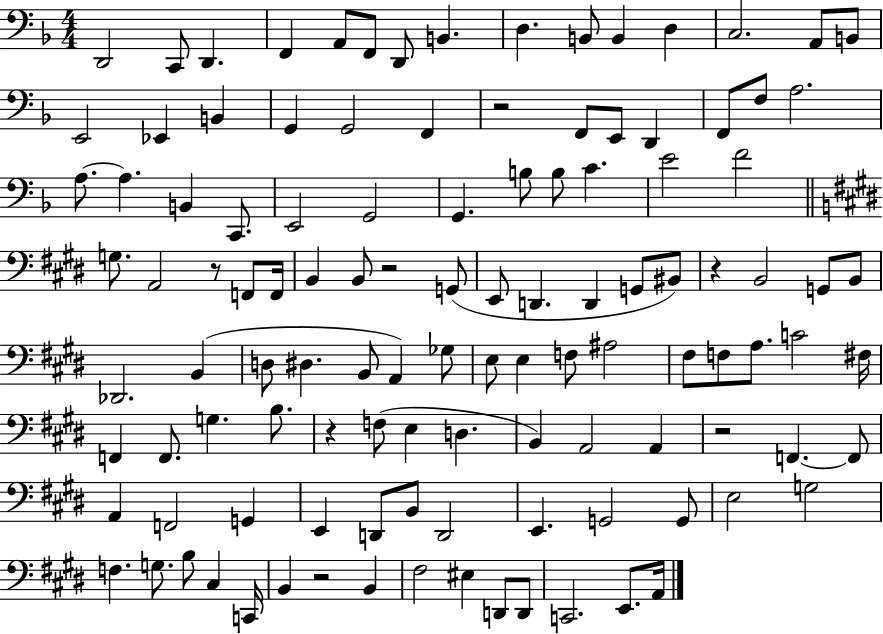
{
  \clef bass
  \numericTimeSignature
  \time 4/4
  \key f \major
  d,2 c,8 d,4. | f,4 a,8 f,8 d,8 b,4. | d4. b,8 b,4 d4 | c2. a,8 b,8 | \break e,2 ees,4 b,4 | g,4 g,2 f,4 | r2 f,8 e,8 d,4 | f,8 f8 a2. | \break a8.~ a4. b,4 c,8. | e,2 g,2 | g,4. b8 b8 c'4. | e'2 f'2 | \break \bar "||" \break \key e \major g8. a,2 r8 f,8 f,16 | b,4 b,8 r2 g,8( | e,8 d,4. d,4 g,8 bis,8) | r4 b,2 g,8 b,8 | \break des,2. b,4( | d8 dis4. b,8 a,4) ges8 | e8 e4 f8 ais2 | fis8 f8 a8. c'2 fis16 | \break f,4 f,8. g4. b8. | r4 f8( e4 d4. | b,4) a,2 a,4 | r2 f,4.~ f,8 | \break a,4 f,2 g,4 | e,4 d,8 b,8 d,2 | e,4. g,2 g,8 | e2 g2 | \break f4. g8. b8 cis4 c,16 | b,4 r2 b,4 | fis2 eis4 d,8 d,8 | c,2. e,8. a,16 | \break \bar "|."
}